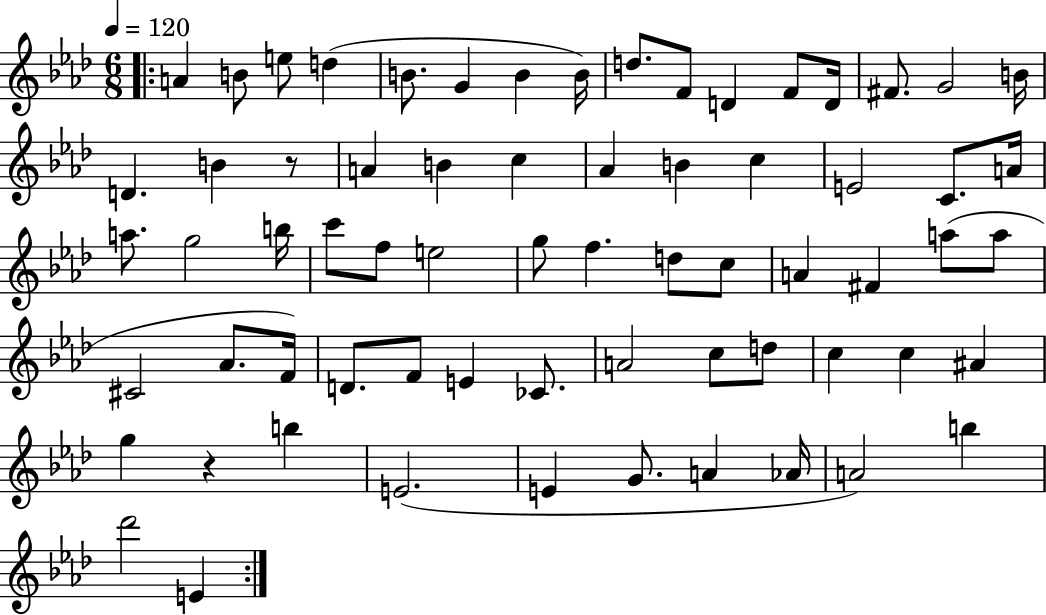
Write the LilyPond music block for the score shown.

{
  \clef treble
  \numericTimeSignature
  \time 6/8
  \key aes \major
  \tempo 4 = 120
  \repeat volta 2 { \bar ".|:" a'4 b'8 e''8 d''4( | b'8. g'4 b'4 b'16) | d''8. f'8 d'4 f'8 d'16 | fis'8. g'2 b'16 | \break d'4. b'4 r8 | a'4 b'4 c''4 | aes'4 b'4 c''4 | e'2 c'8. a'16 | \break a''8. g''2 b''16 | c'''8 f''8 e''2 | g''8 f''4. d''8 c''8 | a'4 fis'4 a''8( a''8 | \break cis'2 aes'8. f'16) | d'8. f'8 e'4 ces'8. | a'2 c''8 d''8 | c''4 c''4 ais'4 | \break g''4 r4 b''4 | e'2.( | e'4 g'8. a'4 aes'16 | a'2) b''4 | \break des'''2 e'4 | }
}